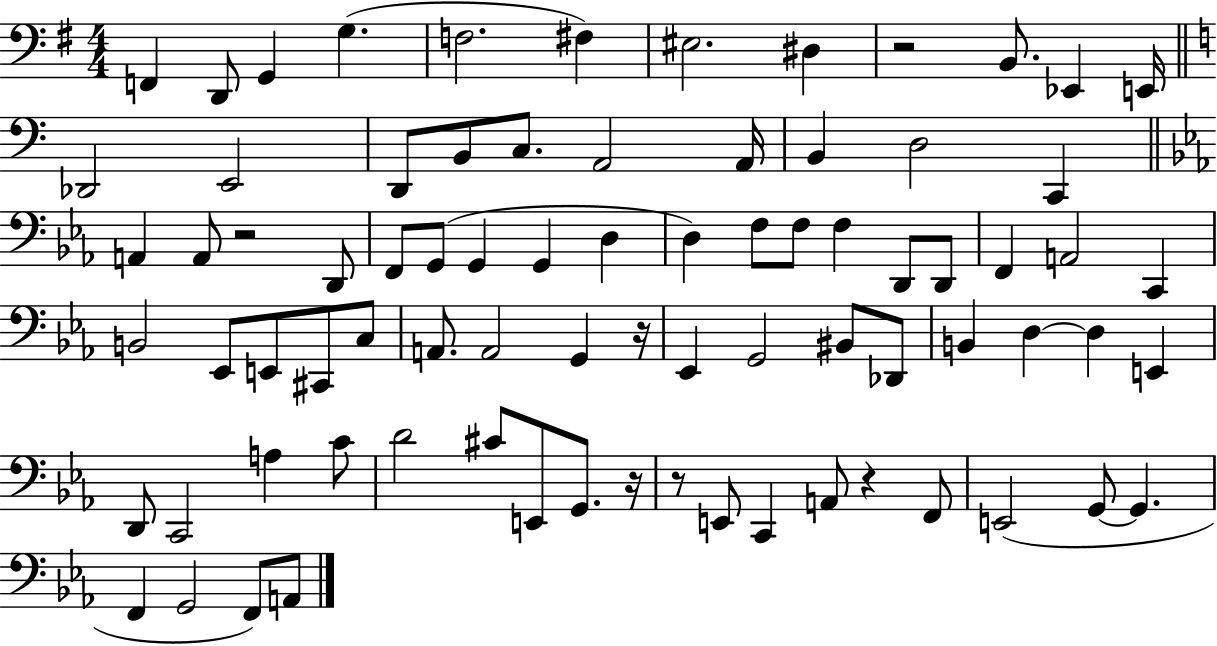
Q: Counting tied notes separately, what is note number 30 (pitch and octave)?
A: D3